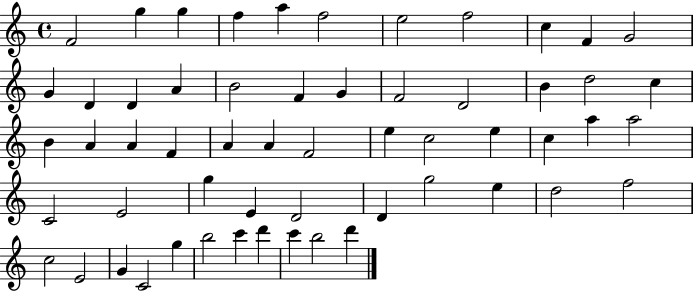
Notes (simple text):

F4/h G5/q G5/q F5/q A5/q F5/h E5/h F5/h C5/q F4/q G4/h G4/q D4/q D4/q A4/q B4/h F4/q G4/q F4/h D4/h B4/q D5/h C5/q B4/q A4/q A4/q F4/q A4/q A4/q F4/h E5/q C5/h E5/q C5/q A5/q A5/h C4/h E4/h G5/q E4/q D4/h D4/q G5/h E5/q D5/h F5/h C5/h E4/h G4/q C4/h G5/q B5/h C6/q D6/q C6/q B5/h D6/q